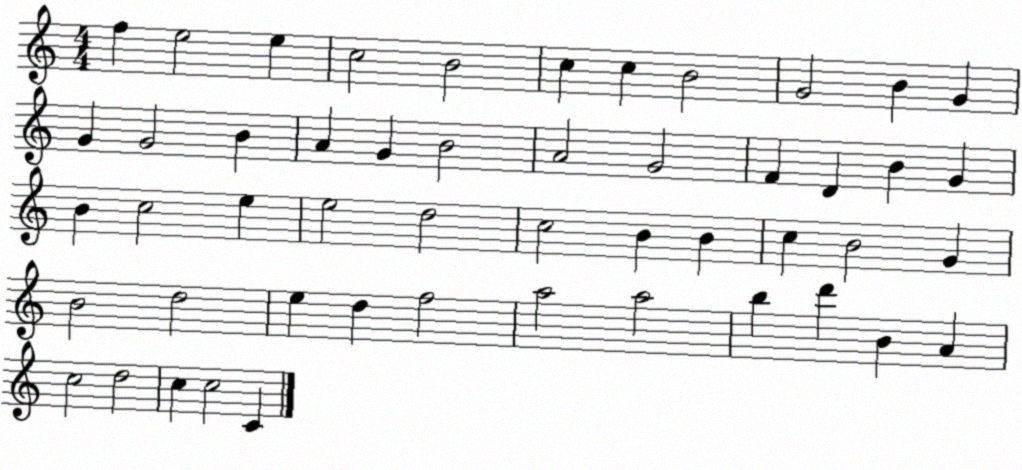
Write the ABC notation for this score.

X:1
T:
M:4/4
L:1/8
K:C
f2 e4 e2 | c4 B4 | c2 c2 B4 | G4 B2 G2 |
G2 G4 B2 | A2 G2 B4 | A4 G4 | F2 D2 B2 G2 |
B2 c4 e2 | e4 d4 | c4 B2 B2 | c2 B4 G2 |
B4 d4 | e2 d2 f4 | a4 a4 | b2 d'2 B2 A2 |
c4 d4 | c2 c4 C2 |]